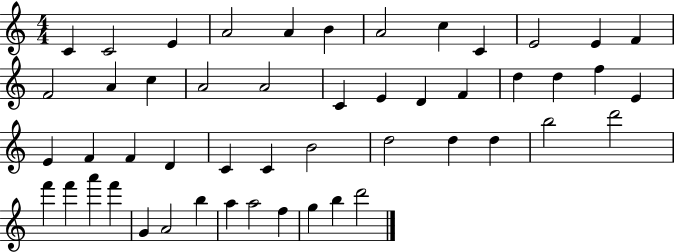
C4/q C4/h E4/q A4/h A4/q B4/q A4/h C5/q C4/q E4/h E4/q F4/q F4/h A4/q C5/q A4/h A4/h C4/q E4/q D4/q F4/q D5/q D5/q F5/q E4/q E4/q F4/q F4/q D4/q C4/q C4/q B4/h D5/h D5/q D5/q B5/h D6/h F6/q F6/q A6/q F6/q G4/q A4/h B5/q A5/q A5/h F5/q G5/q B5/q D6/h